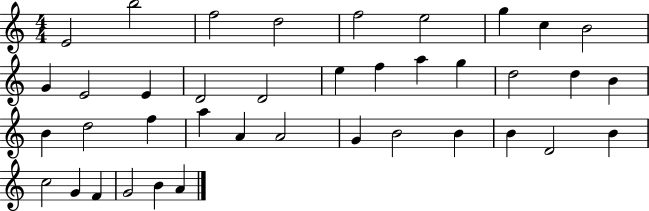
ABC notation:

X:1
T:
M:4/4
L:1/8
K:C
E4 b4 | f4 d4 | f4 e4 | g2 c2 B4 |
G2 E4 E2 | D4 D4 | e2 f2 a2 g2 | d4 d2 B2 |
B2 d4 f2 | a2 A2 A4 | G2 B4 B2 | B2 D4 B2 |
c4 G2 F2 | G4 B2 A2 |]